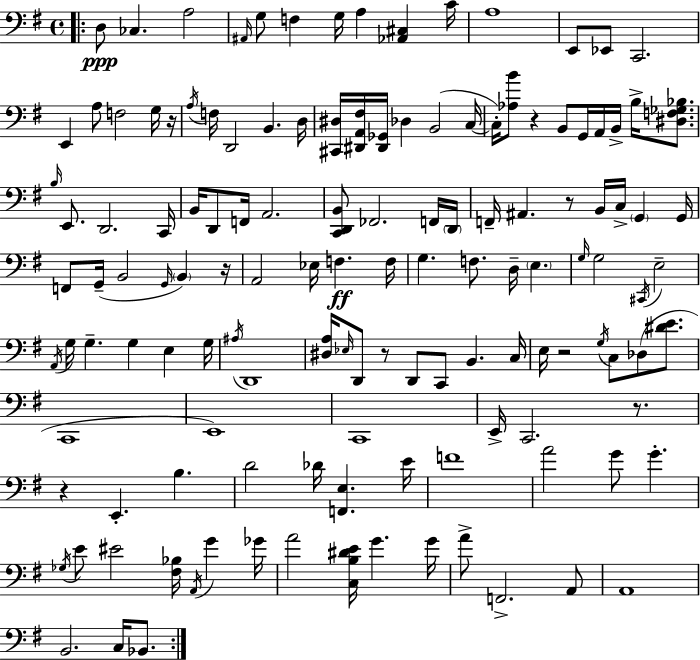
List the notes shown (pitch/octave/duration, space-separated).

D3/e Cb3/q. A3/h {A#2/s} G3/e F3/q G3/s A3/q [Ab2,C#3]/q C4/s A3/w E2/e Eb2/e C2/h. E2/q A3/e F3/h G3/s R/s {A3/s} F3/s D2/h B2/q. D3/s [C#2,D#3]/s [D#2,A2,F#3]/s [D#2,Gb2]/s Db3/q B2/h C3/s C3/s [Ab3,B4]/e R/q B2/e G2/s A2/s B2/s B3/s [D#3,F3,Gb3,Bb3]/e. {B3/s} E2/e. D2/h. C2/s B2/s D2/e F2/s A2/h. [C2,D2,B2]/e Fb2/h. F2/s D2/s F2/s A#2/q. R/e B2/s C3/s G2/q G2/s F2/e G2/s B2/h {G2/s} B2/q R/s A2/h Eb3/s F3/q. F3/s G3/q. F3/e. D3/s E3/q. {G3/s} G3/h {C#2/s} E3/h {A2/s} G3/s G3/q. G3/q E3/q G3/s {A#3/s} D2/w [D#3,A3]/s {Eb3/s} D2/e R/e D2/e C2/e B2/q. C3/s E3/s R/h {G3/s} C3/e Db3/e [D#4,E4]/e. C2/w E2/w C2/w E2/s C2/h. R/e. R/q E2/q. B3/q. D4/h Db4/s [F2,E3]/q. E4/s F4/w A4/h G4/e G4/q. {Gb3/s} E4/e E#4/h [F#3,Bb3]/s {A2/s} G4/q Gb4/s A4/h [C3,B3,D#4,E4]/s G4/q. G4/s A4/e F2/h. A2/e A2/w B2/h. C3/s Bb2/e.